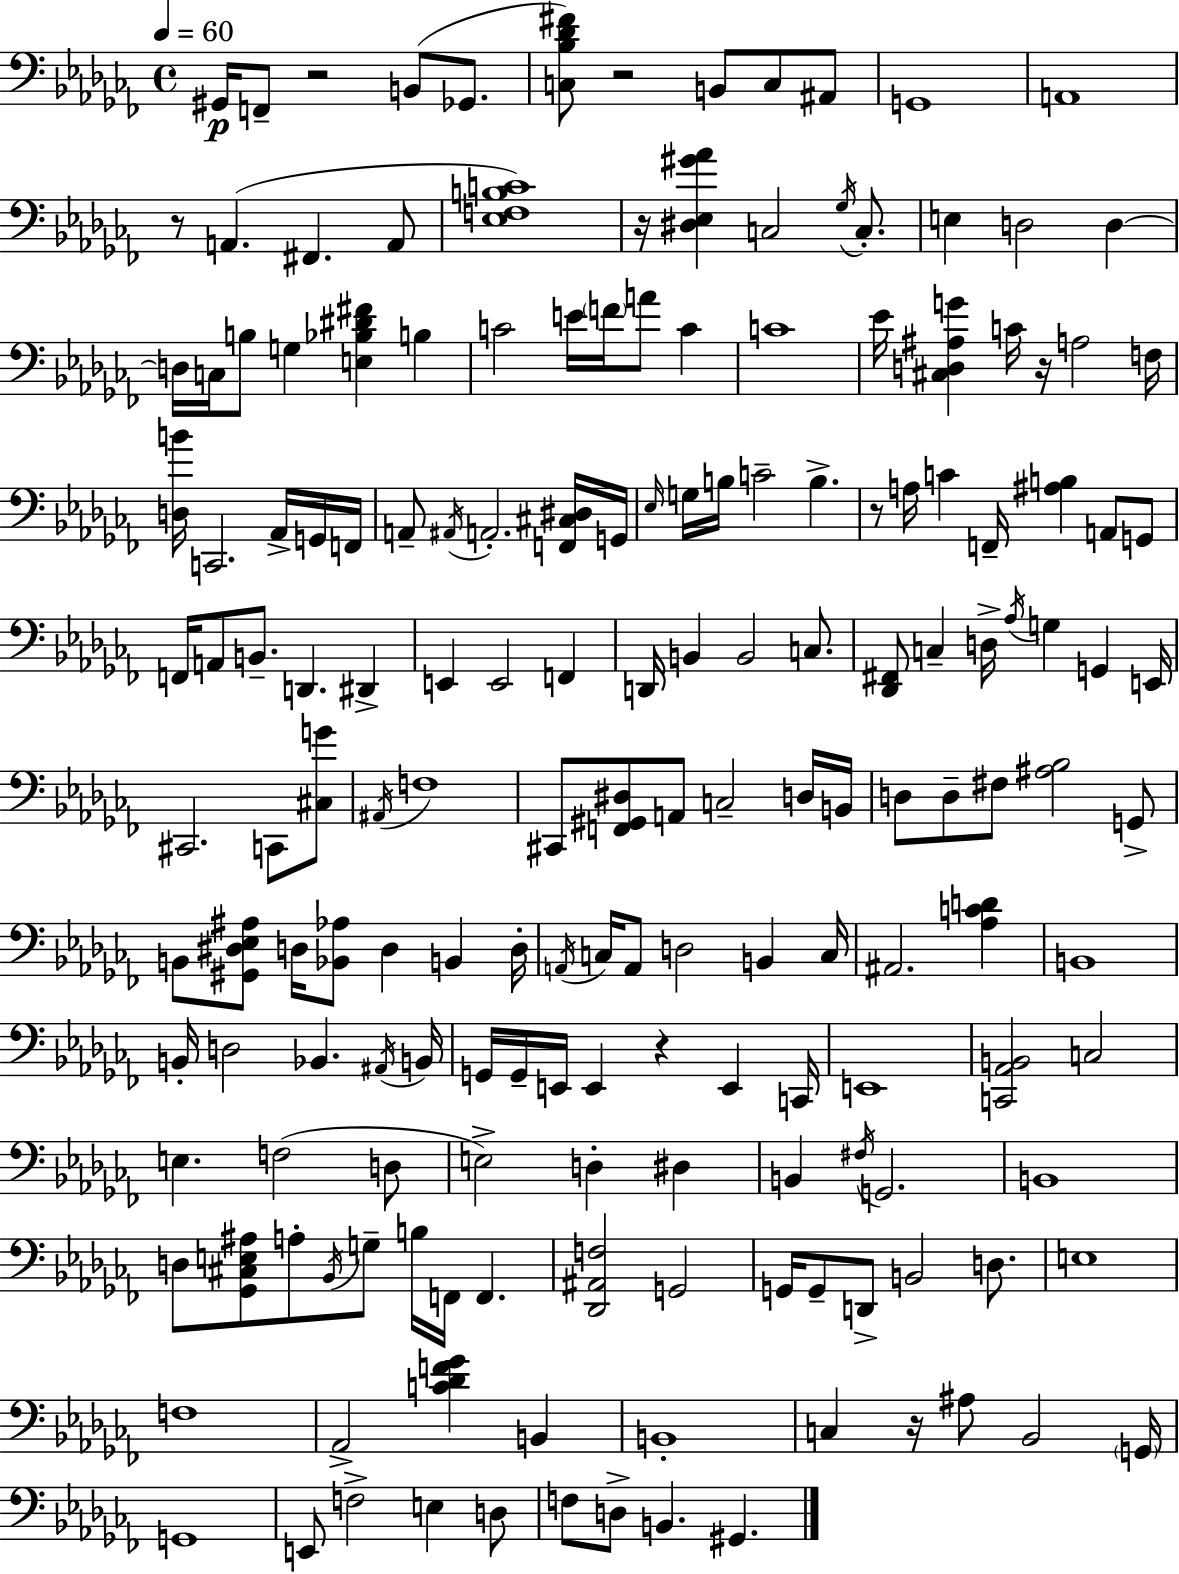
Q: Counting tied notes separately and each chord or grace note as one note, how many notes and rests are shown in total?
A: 176